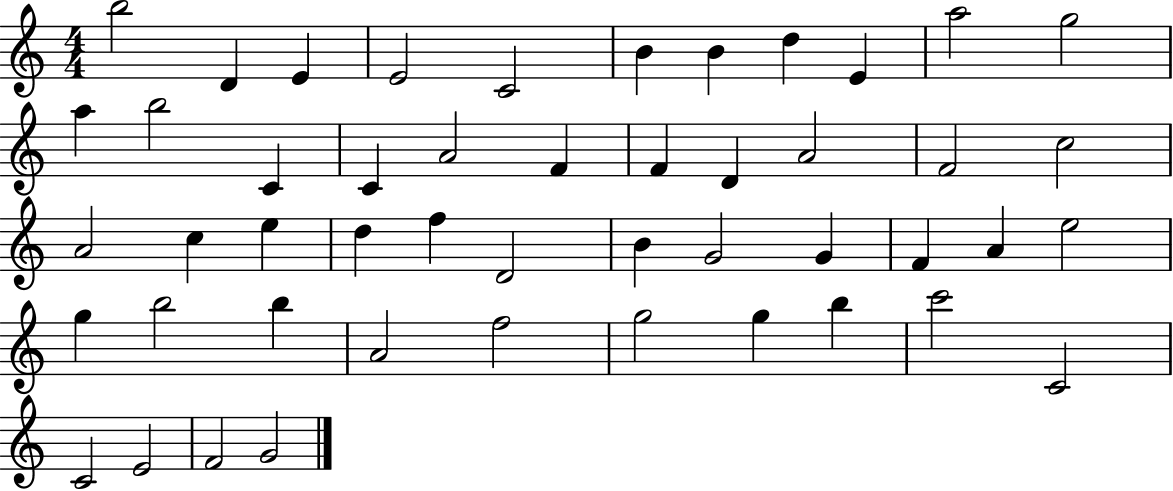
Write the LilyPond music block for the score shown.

{
  \clef treble
  \numericTimeSignature
  \time 4/4
  \key c \major
  b''2 d'4 e'4 | e'2 c'2 | b'4 b'4 d''4 e'4 | a''2 g''2 | \break a''4 b''2 c'4 | c'4 a'2 f'4 | f'4 d'4 a'2 | f'2 c''2 | \break a'2 c''4 e''4 | d''4 f''4 d'2 | b'4 g'2 g'4 | f'4 a'4 e''2 | \break g''4 b''2 b''4 | a'2 f''2 | g''2 g''4 b''4 | c'''2 c'2 | \break c'2 e'2 | f'2 g'2 | \bar "|."
}